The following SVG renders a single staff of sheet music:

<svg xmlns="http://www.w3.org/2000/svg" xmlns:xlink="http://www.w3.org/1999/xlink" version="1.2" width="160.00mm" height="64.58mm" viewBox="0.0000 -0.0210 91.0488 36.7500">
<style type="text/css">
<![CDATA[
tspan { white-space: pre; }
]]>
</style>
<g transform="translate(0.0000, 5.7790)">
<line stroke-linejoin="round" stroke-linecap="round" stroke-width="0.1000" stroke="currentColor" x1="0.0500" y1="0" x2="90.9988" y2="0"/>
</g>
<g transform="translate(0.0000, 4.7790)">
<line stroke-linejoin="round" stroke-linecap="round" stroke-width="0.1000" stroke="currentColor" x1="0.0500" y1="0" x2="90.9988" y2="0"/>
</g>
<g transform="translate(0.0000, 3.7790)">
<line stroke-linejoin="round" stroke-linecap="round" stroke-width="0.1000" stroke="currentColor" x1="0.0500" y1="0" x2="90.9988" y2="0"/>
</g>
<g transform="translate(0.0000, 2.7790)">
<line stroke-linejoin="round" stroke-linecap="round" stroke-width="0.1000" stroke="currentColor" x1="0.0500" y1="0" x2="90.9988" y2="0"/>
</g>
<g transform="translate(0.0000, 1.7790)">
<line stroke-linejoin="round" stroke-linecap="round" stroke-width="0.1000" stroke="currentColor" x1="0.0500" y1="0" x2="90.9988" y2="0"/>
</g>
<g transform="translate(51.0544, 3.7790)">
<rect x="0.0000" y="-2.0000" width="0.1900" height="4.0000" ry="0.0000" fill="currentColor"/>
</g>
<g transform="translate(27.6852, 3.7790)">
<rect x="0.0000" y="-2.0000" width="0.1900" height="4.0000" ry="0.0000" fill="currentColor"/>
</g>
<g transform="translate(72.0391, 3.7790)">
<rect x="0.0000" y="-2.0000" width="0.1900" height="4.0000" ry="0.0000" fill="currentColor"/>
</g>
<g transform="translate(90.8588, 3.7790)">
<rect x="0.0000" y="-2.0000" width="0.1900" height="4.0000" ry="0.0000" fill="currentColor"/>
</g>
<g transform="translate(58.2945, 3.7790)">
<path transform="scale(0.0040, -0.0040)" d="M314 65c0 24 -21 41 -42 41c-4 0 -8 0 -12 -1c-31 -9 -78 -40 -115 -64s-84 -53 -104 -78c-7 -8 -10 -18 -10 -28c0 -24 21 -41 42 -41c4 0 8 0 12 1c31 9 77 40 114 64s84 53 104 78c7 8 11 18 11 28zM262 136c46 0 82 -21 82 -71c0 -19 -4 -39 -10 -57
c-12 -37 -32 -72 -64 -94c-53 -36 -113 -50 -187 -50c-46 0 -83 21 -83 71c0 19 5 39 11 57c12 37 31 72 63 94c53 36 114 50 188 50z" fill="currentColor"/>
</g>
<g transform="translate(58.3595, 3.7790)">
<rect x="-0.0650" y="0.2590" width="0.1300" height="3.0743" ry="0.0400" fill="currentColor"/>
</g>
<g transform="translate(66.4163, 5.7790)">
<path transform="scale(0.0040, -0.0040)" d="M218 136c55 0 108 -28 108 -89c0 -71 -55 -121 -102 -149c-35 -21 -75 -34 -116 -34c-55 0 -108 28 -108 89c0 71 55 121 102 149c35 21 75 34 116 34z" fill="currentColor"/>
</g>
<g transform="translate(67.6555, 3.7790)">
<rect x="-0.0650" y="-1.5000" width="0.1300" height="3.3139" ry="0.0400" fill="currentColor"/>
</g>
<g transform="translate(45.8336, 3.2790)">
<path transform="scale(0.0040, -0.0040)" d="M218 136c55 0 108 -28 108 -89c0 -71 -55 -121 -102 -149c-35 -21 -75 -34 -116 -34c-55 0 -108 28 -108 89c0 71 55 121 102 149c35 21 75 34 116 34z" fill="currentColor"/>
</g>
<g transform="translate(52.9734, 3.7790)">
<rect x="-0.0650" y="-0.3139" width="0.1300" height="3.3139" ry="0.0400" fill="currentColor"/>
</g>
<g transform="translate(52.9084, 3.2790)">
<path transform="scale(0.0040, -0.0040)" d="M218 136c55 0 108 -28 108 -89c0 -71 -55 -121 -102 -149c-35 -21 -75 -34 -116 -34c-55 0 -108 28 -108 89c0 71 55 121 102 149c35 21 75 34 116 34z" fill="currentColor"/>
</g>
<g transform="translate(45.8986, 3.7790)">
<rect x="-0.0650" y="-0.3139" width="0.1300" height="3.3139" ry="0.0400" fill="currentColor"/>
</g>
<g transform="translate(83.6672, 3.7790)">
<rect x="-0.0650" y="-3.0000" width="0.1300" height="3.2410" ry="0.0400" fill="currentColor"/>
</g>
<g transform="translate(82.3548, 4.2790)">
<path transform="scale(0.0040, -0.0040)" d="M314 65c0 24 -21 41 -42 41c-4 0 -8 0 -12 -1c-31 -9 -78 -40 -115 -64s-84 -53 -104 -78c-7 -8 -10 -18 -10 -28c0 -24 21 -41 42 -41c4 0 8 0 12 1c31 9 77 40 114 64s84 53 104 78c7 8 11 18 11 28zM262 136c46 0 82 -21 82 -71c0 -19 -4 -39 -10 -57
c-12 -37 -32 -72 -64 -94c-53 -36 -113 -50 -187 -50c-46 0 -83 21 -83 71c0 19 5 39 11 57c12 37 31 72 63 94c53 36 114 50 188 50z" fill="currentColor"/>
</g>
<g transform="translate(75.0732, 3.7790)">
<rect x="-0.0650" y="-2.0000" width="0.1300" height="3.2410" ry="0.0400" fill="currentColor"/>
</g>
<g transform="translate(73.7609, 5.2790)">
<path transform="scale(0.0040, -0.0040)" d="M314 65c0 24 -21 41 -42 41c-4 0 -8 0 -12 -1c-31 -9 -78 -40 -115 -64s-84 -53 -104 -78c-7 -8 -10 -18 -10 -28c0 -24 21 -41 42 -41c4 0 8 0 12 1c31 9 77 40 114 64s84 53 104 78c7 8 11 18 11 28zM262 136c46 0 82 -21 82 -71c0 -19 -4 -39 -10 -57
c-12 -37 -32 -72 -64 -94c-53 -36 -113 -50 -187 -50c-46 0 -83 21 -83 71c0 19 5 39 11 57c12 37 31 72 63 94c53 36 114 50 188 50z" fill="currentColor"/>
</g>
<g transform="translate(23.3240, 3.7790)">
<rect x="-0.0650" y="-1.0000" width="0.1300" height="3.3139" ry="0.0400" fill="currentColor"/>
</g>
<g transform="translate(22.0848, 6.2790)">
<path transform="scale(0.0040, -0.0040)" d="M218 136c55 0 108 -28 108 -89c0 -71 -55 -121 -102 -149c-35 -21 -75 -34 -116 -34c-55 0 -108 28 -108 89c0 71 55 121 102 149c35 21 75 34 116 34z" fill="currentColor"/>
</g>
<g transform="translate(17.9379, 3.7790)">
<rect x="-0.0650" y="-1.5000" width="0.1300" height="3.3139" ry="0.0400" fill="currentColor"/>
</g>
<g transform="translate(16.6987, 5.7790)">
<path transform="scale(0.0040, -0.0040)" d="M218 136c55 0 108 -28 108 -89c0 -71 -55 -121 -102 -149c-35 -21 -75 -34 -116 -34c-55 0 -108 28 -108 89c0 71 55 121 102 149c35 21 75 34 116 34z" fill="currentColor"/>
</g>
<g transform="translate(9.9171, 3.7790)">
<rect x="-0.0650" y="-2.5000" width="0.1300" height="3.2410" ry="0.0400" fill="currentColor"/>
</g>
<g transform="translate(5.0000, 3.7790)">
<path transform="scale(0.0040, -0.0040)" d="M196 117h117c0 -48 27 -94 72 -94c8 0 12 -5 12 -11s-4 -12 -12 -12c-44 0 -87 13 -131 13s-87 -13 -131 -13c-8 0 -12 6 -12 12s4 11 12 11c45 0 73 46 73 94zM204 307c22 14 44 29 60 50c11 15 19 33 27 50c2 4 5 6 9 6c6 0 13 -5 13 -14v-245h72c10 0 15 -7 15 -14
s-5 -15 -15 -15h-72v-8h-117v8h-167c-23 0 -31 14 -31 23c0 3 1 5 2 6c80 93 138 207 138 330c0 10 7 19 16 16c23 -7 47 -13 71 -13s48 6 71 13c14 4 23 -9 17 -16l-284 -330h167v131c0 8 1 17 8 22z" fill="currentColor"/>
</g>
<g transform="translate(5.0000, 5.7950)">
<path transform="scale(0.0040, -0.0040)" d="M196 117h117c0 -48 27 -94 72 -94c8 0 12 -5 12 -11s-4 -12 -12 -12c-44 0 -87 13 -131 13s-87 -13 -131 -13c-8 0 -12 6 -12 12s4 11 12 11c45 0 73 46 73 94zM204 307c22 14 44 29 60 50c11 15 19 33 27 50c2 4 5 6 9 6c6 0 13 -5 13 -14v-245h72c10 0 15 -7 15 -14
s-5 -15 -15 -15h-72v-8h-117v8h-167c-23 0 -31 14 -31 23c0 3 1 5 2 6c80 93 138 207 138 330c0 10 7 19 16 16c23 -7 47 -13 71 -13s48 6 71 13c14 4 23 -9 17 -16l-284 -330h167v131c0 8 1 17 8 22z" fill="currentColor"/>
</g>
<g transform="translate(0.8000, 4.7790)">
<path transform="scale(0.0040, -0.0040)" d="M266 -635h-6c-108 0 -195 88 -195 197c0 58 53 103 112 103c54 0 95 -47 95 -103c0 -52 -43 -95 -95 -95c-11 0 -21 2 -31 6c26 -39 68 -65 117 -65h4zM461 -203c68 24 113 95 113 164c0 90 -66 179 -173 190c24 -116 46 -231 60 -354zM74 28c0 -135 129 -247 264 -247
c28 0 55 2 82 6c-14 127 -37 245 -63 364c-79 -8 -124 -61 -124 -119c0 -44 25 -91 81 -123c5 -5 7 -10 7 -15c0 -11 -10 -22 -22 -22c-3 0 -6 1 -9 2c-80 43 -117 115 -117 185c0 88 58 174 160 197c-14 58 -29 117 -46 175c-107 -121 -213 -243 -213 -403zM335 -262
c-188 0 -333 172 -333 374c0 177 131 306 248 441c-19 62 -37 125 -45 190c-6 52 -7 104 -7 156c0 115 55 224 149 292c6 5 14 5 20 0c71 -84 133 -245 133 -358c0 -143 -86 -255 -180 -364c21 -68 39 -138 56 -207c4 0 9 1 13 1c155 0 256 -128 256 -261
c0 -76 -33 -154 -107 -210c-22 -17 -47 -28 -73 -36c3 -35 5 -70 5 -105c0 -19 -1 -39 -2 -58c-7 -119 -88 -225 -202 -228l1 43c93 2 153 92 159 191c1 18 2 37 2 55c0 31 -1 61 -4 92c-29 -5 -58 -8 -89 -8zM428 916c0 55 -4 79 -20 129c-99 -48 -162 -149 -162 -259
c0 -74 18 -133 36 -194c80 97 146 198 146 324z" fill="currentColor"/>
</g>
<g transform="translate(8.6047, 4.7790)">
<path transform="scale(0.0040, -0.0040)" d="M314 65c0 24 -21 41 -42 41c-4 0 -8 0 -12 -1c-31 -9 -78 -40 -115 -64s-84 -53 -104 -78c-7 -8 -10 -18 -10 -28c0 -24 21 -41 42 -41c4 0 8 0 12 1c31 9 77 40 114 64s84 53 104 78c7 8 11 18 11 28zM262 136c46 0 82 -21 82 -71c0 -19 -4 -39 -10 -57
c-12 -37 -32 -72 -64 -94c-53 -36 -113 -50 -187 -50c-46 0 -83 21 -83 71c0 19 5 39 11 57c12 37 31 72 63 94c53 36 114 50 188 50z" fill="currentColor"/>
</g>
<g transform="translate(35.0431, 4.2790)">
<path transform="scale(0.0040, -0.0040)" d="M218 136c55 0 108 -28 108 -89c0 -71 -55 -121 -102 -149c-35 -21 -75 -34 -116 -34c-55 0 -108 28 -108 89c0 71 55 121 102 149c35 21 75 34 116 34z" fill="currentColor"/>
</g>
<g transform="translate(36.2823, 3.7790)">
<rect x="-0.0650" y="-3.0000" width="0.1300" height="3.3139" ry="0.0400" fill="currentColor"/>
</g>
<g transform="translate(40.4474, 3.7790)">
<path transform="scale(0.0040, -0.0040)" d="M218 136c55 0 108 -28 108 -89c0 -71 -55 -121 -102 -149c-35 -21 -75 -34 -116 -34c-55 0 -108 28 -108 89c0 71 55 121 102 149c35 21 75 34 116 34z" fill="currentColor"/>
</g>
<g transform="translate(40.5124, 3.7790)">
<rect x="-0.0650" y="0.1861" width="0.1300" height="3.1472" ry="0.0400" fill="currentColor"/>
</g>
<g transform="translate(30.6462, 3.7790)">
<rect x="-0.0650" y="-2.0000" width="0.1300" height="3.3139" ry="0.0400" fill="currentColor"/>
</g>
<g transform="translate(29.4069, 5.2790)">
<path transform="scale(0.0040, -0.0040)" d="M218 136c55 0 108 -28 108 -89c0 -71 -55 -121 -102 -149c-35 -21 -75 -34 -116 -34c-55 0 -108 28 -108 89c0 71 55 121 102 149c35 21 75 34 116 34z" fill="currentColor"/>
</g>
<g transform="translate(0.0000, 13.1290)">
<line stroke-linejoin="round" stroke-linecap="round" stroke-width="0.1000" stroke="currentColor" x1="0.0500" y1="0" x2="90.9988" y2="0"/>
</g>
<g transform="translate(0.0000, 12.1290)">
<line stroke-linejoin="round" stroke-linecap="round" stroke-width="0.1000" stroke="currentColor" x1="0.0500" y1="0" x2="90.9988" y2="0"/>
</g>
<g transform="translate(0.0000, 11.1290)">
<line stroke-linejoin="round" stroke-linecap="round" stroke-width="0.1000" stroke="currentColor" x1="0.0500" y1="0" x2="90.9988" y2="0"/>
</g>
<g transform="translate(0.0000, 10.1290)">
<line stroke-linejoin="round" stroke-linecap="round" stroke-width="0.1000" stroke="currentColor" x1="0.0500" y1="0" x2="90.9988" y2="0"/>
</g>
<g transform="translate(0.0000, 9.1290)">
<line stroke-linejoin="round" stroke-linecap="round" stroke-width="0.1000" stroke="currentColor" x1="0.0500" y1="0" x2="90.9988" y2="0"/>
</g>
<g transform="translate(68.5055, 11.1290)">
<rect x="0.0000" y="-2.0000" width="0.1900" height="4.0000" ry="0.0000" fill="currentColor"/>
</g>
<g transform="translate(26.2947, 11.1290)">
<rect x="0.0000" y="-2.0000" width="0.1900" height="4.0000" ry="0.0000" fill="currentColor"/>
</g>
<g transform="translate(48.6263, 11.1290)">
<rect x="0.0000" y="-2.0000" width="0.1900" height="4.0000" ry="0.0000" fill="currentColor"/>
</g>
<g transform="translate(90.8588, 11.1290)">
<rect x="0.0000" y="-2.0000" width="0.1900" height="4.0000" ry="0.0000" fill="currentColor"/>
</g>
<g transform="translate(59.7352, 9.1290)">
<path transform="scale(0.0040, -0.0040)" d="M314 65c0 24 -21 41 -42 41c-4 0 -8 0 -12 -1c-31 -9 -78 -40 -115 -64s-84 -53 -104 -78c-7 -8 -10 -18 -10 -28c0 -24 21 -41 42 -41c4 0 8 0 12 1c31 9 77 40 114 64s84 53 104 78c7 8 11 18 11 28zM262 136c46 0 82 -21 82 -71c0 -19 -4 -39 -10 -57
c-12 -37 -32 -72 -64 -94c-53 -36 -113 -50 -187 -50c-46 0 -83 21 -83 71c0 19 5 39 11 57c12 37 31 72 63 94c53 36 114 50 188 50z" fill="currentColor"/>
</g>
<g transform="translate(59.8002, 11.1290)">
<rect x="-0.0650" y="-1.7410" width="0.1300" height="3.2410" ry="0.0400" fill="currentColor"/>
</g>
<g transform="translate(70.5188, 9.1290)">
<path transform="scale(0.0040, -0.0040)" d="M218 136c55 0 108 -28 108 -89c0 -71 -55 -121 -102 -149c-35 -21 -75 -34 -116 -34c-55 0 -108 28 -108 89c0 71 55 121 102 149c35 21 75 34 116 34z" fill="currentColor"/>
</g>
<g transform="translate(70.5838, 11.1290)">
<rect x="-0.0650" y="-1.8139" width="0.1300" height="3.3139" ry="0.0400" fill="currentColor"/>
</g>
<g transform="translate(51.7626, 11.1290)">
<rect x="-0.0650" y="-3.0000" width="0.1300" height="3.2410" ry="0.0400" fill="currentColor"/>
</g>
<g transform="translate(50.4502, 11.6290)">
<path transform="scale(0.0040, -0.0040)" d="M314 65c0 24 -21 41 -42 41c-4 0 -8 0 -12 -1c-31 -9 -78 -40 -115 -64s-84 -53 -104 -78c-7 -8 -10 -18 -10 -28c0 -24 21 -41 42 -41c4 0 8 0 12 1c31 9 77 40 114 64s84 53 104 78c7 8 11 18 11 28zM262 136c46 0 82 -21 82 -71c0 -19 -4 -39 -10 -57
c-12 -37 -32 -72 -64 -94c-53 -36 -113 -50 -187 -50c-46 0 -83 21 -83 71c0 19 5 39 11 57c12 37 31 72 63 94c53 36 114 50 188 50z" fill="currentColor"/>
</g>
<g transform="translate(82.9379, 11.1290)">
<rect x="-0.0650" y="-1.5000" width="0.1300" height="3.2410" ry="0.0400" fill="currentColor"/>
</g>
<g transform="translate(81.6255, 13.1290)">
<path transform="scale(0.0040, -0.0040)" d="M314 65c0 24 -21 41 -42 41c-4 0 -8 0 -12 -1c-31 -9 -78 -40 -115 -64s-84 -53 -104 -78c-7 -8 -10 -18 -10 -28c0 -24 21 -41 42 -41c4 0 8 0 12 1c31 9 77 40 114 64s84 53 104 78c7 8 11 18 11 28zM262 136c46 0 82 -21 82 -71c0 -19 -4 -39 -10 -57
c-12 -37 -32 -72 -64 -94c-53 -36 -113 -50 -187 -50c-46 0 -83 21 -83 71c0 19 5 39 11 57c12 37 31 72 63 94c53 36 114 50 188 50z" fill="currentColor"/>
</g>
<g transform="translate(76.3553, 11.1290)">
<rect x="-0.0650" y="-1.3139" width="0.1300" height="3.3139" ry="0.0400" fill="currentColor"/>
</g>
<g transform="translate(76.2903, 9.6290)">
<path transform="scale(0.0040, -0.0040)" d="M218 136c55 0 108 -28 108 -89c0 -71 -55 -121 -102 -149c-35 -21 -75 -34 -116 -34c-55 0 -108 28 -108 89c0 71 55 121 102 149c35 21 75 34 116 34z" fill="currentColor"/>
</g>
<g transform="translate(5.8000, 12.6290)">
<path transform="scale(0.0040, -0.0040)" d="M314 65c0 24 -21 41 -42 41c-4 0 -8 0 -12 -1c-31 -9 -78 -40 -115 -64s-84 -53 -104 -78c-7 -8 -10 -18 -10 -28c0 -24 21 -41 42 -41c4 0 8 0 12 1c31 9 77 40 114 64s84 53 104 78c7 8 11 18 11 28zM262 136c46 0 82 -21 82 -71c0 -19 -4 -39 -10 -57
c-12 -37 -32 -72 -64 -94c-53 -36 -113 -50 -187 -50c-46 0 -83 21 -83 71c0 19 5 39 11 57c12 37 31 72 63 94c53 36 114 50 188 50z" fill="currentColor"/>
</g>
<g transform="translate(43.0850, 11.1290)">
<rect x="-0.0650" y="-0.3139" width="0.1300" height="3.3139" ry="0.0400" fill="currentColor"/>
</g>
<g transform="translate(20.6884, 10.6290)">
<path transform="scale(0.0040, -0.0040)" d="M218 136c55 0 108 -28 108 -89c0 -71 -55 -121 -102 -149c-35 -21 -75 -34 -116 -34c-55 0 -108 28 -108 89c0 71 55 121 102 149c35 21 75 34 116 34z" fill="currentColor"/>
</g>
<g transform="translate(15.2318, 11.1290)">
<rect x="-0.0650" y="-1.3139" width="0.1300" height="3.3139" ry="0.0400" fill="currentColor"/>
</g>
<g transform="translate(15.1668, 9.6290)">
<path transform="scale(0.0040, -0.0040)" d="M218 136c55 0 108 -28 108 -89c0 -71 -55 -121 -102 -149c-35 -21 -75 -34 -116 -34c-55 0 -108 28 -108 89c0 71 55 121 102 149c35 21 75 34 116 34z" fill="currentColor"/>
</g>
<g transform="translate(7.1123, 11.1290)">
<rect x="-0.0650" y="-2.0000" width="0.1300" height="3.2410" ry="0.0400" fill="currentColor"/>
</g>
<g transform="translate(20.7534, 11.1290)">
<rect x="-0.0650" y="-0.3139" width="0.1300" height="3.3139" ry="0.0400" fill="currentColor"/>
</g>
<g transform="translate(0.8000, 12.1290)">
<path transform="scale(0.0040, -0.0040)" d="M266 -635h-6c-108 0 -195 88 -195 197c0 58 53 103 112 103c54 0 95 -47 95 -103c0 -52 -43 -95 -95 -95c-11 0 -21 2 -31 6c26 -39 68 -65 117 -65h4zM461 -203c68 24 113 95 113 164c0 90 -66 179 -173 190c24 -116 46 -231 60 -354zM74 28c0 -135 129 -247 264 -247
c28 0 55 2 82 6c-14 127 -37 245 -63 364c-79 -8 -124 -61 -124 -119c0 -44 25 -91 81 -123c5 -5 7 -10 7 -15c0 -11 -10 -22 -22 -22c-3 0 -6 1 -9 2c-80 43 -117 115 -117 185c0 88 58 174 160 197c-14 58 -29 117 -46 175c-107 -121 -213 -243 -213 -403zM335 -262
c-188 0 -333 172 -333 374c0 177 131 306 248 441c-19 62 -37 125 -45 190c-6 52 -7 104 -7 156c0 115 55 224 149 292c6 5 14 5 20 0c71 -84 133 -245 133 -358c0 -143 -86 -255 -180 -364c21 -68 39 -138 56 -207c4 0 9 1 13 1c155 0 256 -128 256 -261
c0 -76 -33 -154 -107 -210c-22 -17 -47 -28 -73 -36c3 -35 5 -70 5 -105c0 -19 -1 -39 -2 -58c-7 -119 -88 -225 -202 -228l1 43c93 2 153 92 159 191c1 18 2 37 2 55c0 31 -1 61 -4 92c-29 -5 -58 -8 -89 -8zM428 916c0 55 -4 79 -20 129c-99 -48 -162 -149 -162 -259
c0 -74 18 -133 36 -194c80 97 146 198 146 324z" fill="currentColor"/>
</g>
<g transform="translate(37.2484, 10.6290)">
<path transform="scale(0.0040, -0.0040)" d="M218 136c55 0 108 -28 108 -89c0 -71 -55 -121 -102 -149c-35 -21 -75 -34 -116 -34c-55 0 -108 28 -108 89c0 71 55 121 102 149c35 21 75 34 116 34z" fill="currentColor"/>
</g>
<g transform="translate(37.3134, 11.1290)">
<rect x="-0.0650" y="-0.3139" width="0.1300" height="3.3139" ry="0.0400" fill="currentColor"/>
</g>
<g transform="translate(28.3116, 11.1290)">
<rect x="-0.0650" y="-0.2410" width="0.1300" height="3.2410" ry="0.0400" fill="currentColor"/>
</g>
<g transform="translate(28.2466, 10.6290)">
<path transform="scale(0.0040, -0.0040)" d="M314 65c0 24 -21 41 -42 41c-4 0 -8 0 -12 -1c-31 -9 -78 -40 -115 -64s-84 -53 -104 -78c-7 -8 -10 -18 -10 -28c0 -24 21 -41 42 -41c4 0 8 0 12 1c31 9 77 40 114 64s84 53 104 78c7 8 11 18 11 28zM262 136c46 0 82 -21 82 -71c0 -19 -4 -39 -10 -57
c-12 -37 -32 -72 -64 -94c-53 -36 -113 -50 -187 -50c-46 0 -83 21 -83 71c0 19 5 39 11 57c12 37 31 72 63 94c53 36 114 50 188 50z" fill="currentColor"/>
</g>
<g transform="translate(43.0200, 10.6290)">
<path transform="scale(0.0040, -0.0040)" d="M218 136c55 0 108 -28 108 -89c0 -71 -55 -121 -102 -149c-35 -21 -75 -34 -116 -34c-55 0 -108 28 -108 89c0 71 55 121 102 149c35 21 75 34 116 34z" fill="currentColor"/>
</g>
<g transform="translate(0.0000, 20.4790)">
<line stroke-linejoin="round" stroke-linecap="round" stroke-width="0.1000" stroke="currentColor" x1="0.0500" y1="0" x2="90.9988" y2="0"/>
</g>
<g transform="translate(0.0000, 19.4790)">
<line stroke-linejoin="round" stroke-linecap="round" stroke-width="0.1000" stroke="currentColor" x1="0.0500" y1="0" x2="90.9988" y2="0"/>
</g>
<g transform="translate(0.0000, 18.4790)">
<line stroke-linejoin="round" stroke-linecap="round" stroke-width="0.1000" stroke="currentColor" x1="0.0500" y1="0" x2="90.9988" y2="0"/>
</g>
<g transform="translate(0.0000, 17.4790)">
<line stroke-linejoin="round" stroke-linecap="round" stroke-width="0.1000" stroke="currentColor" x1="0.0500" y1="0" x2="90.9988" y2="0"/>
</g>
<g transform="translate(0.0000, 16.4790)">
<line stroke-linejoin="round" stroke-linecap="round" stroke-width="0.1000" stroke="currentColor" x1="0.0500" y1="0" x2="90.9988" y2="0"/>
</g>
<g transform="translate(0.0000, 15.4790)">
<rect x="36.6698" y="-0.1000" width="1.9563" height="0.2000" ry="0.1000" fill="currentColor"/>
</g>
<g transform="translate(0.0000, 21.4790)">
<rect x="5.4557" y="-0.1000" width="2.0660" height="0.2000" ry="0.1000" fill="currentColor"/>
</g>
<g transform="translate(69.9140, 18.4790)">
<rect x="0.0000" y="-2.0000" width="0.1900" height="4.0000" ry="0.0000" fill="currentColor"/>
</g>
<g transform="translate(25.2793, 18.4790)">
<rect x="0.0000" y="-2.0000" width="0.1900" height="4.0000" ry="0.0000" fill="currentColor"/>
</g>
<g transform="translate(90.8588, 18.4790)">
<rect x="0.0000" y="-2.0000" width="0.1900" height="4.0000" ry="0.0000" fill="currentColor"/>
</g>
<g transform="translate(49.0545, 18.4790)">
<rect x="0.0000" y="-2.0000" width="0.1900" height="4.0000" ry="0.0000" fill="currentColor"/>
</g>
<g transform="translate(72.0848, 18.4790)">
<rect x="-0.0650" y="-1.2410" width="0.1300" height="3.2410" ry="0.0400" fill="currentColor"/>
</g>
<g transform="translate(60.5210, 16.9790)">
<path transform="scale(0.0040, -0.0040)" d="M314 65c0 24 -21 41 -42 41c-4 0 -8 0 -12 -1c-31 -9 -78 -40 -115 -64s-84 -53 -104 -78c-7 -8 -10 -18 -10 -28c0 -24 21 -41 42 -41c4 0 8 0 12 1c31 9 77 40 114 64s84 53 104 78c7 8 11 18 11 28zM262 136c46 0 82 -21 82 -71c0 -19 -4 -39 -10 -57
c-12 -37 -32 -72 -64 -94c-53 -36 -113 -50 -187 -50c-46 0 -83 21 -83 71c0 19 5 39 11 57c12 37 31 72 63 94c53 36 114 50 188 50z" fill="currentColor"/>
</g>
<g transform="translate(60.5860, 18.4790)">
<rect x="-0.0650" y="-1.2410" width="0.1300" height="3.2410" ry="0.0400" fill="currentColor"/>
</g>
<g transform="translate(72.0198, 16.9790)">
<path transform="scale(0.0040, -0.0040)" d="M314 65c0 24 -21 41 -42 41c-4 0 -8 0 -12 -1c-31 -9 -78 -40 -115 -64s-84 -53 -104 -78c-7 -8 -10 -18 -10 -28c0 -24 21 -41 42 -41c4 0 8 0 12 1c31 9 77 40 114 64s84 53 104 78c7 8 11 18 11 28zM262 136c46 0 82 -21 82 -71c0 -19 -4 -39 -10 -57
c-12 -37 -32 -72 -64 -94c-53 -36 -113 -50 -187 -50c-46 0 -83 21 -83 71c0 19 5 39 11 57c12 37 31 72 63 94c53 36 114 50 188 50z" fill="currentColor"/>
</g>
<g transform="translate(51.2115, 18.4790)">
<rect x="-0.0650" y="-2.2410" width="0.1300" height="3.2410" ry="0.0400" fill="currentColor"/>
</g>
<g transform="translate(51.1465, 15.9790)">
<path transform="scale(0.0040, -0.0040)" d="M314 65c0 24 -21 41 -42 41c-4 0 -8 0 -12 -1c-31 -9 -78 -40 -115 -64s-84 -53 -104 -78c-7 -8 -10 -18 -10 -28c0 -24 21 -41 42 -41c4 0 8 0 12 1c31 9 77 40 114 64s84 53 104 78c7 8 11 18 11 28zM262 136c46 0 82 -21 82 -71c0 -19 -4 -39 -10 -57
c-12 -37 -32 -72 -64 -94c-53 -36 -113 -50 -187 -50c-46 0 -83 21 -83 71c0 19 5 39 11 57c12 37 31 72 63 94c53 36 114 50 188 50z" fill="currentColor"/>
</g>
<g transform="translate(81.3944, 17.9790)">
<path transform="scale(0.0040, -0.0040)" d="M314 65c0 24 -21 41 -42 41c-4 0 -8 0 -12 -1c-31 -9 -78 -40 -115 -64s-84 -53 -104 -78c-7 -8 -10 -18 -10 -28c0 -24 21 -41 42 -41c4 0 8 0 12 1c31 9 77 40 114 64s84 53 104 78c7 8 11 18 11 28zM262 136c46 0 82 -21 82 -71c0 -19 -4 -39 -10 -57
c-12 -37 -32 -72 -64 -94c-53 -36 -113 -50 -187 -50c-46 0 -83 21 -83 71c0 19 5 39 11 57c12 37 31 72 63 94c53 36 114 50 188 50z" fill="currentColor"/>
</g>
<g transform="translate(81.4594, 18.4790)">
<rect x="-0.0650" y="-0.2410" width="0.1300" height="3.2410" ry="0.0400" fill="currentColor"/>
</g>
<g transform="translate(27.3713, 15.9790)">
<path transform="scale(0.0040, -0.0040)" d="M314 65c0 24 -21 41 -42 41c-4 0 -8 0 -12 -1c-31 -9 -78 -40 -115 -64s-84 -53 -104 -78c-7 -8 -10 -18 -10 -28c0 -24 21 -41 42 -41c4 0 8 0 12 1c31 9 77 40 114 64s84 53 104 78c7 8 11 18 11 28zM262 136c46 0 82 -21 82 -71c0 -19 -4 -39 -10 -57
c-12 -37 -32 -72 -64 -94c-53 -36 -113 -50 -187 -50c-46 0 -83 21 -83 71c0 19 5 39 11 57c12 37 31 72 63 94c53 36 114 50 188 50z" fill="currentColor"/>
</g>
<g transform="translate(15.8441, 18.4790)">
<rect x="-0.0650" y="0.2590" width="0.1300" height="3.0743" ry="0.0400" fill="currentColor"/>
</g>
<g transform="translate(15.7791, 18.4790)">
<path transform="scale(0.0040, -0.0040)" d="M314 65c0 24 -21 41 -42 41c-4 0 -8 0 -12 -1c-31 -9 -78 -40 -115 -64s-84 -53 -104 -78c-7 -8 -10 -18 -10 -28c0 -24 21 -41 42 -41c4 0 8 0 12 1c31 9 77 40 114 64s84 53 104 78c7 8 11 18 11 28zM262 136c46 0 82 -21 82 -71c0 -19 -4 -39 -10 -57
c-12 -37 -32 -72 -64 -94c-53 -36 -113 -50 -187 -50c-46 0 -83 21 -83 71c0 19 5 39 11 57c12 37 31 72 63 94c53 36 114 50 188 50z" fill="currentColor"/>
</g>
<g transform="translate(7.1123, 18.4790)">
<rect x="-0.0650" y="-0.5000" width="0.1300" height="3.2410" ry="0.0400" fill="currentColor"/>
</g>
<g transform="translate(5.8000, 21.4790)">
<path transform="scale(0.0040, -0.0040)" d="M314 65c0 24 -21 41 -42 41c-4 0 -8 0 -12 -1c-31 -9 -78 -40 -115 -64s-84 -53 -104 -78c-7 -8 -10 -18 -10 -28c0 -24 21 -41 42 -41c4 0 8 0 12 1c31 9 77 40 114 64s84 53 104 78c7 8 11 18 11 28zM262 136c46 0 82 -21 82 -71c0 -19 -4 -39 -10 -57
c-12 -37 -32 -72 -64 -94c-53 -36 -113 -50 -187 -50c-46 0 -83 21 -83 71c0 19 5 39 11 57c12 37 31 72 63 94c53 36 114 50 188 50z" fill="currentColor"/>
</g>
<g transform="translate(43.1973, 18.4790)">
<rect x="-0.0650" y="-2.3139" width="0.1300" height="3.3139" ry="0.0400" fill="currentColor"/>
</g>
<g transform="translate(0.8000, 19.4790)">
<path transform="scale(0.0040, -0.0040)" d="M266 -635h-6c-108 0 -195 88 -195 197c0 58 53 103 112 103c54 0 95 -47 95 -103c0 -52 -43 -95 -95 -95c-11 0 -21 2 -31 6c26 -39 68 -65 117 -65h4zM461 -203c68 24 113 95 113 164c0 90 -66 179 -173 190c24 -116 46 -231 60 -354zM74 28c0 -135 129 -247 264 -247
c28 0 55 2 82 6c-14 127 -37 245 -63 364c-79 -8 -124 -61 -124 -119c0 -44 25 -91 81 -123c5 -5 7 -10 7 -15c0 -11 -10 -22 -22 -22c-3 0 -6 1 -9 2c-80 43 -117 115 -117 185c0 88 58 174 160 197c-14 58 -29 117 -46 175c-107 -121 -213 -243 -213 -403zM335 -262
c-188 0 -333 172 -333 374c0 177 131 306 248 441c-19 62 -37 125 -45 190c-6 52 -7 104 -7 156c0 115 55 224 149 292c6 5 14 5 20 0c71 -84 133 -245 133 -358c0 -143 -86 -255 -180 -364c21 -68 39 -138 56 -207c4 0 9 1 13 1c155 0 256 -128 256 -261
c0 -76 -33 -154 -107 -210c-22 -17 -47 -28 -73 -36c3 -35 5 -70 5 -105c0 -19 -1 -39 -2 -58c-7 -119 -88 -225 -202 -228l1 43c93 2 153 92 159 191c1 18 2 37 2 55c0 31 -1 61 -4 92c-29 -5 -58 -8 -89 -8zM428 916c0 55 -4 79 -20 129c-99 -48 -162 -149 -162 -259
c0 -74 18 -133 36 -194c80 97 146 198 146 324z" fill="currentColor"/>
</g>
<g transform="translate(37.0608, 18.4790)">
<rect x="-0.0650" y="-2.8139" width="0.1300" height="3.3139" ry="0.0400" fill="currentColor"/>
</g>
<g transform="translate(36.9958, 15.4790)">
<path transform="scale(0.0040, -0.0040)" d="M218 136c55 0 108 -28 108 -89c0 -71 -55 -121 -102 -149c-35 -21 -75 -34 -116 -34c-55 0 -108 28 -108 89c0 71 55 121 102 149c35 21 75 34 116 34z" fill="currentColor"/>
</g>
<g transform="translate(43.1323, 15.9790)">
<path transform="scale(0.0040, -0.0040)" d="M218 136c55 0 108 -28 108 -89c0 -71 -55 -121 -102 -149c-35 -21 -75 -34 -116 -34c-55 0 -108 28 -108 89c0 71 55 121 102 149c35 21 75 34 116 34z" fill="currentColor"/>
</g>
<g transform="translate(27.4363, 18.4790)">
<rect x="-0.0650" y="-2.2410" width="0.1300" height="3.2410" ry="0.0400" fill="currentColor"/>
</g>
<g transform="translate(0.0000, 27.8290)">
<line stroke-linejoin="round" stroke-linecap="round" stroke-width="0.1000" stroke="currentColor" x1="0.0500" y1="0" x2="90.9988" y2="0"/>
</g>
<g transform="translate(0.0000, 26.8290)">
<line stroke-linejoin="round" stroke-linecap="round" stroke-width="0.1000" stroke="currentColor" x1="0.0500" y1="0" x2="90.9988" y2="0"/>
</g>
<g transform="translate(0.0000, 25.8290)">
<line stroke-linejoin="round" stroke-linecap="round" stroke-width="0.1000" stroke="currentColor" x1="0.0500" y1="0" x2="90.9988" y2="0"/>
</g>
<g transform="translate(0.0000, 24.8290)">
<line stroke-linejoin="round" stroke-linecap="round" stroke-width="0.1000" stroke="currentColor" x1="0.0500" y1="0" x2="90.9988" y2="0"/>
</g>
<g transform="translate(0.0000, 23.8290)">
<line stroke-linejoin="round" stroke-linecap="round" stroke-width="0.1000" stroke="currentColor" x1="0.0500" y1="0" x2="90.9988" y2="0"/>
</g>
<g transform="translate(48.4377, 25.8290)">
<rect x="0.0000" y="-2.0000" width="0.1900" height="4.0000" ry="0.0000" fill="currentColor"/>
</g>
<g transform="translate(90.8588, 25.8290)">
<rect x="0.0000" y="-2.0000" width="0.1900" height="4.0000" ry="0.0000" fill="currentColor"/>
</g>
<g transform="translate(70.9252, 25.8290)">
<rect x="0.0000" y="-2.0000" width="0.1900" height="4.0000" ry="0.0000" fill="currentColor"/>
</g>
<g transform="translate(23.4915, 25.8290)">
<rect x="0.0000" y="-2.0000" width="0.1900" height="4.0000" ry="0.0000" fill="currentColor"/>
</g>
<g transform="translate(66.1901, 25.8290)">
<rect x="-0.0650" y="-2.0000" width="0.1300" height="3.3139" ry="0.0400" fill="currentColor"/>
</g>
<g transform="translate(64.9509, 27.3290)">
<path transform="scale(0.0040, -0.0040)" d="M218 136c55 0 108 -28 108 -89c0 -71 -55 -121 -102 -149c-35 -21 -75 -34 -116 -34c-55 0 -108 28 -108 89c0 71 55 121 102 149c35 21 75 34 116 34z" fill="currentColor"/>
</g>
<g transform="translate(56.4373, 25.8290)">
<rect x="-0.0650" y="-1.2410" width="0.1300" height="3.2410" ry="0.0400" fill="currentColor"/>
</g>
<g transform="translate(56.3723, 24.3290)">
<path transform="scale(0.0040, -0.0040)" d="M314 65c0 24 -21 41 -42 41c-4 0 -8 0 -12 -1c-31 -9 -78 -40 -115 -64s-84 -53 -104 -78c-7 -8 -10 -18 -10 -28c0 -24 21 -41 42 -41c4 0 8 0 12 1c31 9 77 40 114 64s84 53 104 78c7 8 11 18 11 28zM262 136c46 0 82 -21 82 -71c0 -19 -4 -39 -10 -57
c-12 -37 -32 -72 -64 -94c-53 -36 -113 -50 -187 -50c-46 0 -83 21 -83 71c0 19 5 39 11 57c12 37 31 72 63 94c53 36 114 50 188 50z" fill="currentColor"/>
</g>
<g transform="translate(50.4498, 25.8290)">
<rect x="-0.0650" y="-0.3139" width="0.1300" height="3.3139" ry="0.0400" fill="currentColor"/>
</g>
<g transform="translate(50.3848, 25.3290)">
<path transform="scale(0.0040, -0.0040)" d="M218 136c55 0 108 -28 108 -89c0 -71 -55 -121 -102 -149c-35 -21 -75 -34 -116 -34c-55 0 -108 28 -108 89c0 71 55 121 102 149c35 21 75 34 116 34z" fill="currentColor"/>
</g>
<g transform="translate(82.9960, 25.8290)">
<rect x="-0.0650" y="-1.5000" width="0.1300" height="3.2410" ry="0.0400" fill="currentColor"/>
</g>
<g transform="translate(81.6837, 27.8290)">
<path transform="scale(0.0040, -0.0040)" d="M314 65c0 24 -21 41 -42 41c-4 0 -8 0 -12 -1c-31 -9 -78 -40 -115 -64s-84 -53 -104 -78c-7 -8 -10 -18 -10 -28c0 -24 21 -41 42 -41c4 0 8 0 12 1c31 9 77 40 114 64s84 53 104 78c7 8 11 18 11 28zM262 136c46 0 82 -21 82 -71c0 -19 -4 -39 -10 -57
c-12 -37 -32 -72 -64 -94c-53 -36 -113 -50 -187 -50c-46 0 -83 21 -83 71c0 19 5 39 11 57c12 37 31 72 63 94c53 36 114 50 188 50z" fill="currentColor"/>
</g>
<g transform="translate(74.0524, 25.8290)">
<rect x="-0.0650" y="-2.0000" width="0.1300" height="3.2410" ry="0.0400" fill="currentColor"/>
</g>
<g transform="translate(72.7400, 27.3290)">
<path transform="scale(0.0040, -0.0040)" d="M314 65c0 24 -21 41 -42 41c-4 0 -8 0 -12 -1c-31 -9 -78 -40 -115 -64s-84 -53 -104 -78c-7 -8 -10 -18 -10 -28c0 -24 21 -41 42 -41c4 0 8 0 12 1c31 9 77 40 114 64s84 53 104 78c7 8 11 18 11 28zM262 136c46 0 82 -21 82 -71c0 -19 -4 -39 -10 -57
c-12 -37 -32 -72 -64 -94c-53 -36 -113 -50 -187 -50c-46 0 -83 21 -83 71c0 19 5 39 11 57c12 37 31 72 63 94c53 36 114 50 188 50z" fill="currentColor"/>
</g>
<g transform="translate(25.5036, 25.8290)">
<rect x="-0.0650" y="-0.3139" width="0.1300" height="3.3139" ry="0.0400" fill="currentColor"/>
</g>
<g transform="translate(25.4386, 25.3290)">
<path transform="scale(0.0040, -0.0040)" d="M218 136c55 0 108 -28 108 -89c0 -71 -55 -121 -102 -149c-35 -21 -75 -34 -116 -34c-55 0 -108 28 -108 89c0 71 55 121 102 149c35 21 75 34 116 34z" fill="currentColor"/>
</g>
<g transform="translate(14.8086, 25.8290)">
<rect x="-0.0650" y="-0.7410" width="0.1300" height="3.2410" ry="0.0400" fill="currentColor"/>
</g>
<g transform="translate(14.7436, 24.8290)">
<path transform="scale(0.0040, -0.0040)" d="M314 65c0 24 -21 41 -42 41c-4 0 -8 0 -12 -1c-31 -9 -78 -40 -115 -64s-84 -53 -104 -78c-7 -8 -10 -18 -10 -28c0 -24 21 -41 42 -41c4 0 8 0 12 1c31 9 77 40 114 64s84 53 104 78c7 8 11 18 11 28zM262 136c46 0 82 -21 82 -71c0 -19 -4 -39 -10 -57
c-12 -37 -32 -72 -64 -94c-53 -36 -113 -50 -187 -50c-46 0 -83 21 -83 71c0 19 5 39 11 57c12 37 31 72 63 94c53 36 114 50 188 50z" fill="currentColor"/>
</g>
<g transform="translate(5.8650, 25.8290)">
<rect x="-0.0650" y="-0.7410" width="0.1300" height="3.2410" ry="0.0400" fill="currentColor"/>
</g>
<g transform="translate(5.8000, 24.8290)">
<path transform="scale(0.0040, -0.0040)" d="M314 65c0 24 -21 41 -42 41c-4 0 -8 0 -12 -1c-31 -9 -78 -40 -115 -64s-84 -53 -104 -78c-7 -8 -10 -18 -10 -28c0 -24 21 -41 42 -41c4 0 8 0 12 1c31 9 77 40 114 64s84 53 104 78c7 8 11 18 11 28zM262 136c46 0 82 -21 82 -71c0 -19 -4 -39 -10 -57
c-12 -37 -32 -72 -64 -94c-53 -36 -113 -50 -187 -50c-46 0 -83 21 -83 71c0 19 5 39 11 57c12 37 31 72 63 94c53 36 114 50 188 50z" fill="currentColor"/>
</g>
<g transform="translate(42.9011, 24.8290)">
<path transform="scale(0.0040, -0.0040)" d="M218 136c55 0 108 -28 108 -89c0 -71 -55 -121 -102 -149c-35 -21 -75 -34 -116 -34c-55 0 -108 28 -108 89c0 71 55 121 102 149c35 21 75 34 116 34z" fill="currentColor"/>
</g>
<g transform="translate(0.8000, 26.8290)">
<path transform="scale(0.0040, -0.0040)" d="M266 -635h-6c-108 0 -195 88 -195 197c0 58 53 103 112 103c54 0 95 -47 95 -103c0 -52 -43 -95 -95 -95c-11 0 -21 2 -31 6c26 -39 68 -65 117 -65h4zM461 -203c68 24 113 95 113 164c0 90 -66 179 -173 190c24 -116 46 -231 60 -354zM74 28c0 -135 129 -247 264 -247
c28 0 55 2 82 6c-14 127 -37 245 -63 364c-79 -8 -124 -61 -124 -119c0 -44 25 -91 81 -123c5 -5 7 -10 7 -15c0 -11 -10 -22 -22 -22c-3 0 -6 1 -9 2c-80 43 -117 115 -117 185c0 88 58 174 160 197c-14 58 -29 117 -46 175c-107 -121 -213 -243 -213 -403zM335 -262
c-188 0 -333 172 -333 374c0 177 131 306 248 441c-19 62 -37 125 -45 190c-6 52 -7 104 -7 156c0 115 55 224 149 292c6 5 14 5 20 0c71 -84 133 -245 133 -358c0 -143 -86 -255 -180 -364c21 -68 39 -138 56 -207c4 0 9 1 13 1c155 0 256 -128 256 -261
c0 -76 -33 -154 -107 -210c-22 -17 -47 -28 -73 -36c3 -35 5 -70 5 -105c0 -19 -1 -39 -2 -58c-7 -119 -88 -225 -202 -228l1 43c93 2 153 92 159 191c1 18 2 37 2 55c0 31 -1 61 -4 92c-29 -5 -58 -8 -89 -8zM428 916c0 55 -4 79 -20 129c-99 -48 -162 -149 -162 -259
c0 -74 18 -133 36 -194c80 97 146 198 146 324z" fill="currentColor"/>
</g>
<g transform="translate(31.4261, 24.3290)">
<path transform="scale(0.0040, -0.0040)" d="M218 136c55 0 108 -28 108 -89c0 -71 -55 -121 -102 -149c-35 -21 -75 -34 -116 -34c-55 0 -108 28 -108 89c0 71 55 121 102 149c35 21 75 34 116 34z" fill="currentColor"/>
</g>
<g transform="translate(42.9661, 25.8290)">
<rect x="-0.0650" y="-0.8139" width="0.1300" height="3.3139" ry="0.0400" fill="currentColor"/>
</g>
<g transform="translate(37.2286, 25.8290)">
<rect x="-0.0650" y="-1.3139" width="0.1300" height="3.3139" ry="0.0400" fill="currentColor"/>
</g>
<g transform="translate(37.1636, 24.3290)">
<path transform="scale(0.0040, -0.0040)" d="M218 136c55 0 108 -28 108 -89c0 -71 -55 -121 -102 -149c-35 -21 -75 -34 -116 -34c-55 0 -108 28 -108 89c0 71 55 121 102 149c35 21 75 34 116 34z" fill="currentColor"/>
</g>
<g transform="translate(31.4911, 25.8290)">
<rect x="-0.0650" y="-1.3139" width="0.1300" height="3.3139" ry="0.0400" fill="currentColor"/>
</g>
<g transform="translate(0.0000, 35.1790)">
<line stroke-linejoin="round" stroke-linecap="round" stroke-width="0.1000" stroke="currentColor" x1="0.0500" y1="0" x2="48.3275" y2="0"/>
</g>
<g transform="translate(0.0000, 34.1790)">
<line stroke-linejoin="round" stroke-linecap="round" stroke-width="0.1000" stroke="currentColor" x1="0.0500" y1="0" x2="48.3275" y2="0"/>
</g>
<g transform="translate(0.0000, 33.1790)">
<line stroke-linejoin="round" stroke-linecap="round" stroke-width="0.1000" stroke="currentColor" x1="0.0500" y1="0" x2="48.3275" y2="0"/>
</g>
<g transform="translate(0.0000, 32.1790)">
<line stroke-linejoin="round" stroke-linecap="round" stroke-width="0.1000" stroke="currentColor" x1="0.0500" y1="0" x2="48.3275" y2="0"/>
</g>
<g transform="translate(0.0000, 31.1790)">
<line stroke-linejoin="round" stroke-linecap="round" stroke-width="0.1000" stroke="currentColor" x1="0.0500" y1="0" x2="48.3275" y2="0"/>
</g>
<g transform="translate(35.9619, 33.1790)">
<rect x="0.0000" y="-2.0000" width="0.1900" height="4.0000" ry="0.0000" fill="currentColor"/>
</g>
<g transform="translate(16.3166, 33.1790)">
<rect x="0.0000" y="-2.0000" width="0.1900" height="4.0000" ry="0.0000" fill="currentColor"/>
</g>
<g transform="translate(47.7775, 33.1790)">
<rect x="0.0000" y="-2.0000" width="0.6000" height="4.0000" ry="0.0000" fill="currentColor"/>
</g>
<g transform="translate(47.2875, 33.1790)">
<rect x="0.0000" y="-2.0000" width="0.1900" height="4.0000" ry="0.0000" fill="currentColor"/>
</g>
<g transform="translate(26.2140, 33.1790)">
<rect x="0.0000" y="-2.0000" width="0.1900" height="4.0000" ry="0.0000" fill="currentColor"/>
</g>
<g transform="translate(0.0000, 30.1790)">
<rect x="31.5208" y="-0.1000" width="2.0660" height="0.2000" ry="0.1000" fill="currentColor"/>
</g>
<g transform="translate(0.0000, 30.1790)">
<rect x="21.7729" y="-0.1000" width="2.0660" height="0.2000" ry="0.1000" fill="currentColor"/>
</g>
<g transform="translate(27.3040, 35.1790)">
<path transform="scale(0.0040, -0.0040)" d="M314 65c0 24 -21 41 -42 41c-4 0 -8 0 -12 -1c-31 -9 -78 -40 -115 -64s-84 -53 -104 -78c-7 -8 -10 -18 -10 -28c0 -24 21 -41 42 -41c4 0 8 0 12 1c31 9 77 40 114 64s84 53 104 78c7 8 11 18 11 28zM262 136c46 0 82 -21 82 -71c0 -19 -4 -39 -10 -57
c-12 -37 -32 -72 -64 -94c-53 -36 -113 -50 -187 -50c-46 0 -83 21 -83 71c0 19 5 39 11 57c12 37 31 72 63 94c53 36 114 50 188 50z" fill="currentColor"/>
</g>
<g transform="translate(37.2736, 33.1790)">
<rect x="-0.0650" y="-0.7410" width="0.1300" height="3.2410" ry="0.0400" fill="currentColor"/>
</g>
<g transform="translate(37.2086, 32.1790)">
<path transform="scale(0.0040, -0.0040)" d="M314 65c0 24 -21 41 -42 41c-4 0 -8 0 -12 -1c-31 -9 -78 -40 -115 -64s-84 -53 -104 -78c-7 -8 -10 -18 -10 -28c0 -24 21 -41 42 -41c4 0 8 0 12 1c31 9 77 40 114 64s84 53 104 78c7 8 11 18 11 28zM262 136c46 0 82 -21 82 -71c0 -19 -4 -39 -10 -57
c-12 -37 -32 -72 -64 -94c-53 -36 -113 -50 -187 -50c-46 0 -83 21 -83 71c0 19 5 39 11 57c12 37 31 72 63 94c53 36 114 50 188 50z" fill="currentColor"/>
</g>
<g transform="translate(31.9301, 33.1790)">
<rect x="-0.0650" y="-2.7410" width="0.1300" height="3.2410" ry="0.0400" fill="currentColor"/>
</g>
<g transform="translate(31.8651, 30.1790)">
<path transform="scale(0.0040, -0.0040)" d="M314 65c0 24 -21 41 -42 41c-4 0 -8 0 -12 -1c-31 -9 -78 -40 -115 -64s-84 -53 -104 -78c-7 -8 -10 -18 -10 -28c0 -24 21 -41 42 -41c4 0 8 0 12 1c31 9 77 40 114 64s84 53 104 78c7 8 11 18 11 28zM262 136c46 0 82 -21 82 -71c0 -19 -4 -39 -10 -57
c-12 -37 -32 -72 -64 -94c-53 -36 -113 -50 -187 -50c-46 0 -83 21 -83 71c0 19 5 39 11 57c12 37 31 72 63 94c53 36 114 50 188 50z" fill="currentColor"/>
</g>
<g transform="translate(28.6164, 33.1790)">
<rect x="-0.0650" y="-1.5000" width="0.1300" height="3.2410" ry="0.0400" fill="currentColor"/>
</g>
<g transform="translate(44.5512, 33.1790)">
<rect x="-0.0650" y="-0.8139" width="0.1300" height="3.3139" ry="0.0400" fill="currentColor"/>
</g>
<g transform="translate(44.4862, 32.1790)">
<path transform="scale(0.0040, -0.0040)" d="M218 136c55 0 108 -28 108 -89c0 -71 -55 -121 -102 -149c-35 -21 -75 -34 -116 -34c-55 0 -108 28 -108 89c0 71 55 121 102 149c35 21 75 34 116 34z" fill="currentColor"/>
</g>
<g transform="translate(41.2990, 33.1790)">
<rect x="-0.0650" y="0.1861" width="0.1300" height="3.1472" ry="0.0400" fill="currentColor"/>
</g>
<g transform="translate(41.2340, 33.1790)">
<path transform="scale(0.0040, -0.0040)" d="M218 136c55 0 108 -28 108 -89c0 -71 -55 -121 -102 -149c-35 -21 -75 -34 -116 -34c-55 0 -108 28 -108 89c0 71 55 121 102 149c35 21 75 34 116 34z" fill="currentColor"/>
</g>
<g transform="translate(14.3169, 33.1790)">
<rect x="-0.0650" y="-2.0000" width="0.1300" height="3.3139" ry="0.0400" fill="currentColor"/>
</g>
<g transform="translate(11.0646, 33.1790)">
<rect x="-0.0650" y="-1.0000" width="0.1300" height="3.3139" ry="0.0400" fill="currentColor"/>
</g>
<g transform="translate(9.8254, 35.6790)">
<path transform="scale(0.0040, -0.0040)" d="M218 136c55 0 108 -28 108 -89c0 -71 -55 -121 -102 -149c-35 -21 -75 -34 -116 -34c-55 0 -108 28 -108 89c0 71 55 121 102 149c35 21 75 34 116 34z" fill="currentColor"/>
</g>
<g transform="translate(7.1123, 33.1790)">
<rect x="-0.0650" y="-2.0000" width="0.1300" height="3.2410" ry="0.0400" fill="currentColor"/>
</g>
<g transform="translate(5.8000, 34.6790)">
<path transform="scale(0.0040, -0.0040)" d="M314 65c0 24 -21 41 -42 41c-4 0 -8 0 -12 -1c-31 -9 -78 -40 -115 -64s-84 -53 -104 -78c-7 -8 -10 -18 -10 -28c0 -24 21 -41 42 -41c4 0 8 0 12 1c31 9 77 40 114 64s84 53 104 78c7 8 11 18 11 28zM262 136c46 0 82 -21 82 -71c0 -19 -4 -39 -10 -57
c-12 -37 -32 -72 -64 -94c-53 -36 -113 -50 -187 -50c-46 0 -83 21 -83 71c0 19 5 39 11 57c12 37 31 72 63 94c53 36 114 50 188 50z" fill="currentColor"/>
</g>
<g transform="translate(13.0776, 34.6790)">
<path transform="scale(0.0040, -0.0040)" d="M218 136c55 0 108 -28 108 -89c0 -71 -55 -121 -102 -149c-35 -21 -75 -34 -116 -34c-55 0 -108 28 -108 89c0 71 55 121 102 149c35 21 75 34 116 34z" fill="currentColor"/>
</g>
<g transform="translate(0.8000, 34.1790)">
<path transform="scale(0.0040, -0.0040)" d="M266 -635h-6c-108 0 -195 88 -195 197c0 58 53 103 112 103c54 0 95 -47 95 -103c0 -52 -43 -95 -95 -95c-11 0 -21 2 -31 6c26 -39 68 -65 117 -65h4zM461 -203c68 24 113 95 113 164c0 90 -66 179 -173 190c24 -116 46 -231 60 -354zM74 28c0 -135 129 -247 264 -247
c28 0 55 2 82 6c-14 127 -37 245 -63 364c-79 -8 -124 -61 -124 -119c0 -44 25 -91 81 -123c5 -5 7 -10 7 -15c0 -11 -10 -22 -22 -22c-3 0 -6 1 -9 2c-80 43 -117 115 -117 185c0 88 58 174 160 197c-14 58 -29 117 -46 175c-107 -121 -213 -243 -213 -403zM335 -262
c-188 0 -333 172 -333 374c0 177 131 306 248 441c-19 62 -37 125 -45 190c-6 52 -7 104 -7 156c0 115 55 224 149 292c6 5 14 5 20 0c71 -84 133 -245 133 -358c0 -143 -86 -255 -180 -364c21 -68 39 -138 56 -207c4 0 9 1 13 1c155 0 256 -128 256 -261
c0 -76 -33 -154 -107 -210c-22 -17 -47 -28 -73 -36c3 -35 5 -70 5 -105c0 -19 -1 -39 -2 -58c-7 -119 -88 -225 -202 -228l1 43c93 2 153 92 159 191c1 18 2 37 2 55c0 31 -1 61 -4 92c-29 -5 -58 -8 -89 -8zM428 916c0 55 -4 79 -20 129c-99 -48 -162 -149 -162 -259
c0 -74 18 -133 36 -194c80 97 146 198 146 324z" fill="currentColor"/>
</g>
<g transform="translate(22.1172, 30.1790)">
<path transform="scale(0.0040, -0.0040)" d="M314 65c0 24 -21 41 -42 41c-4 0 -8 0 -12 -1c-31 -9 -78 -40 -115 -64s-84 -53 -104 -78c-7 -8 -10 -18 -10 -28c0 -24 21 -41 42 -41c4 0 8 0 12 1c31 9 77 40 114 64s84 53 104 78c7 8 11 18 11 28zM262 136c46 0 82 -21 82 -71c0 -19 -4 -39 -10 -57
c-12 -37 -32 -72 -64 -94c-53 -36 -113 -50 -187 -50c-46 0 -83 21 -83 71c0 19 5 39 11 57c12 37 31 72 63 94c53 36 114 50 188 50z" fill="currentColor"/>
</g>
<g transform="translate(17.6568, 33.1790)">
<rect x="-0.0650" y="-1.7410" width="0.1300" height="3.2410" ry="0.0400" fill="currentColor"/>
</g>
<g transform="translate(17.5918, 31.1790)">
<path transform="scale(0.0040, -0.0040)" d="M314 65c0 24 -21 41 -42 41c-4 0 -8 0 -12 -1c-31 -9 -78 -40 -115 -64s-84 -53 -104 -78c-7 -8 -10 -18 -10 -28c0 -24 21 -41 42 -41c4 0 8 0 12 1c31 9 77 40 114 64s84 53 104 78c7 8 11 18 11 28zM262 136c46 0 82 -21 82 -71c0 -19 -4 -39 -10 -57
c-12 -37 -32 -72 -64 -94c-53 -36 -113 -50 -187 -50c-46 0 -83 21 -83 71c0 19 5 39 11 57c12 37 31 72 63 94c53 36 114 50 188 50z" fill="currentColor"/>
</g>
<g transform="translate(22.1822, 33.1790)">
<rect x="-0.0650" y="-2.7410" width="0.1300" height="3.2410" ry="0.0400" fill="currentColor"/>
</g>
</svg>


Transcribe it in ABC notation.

X:1
T:
M:4/4
L:1/8
K:C
G4 E2 D2 | F2 A2 B2 c2 | c2 B4 E2 | F4 A4 |
F4 e2 c2 | c4 c2 c2 | A4 f4 | f2 e2 E4 |
C4 B4 | g4 a2 g2 | g4 e4 | e4 c4 |
d4 d4 | c2 e2 e2 d2 | c2 e4 F2 | F4 E4 |
F4 D2 F2 | f4 a4 | E4 a4 | d4 B2 d2 |]